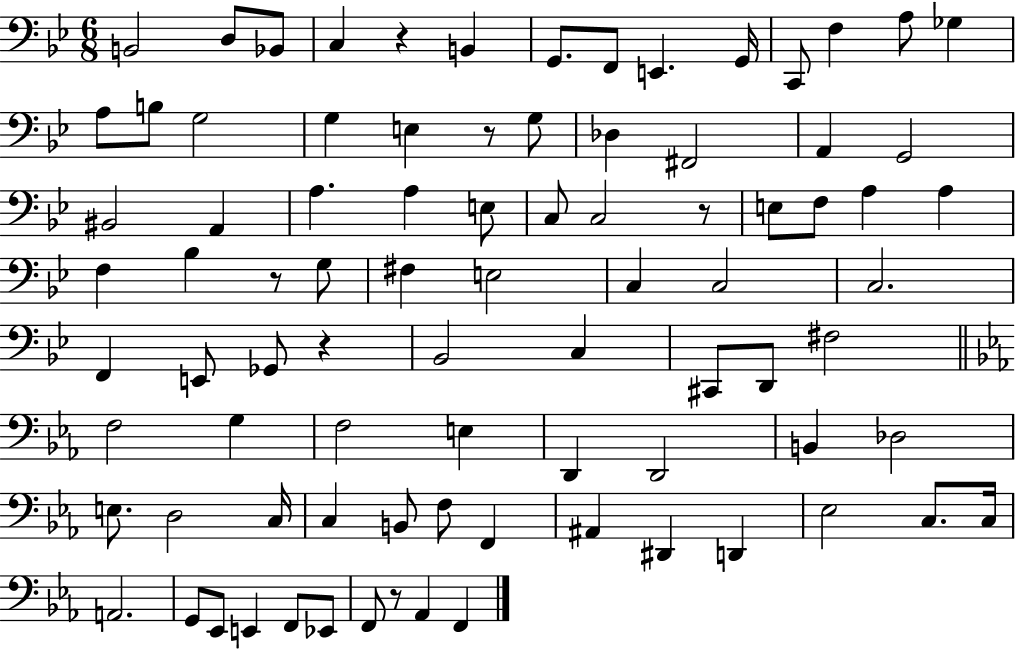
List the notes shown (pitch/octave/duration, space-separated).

B2/h D3/e Bb2/e C3/q R/q B2/q G2/e. F2/e E2/q. G2/s C2/e F3/q A3/e Gb3/q A3/e B3/e G3/h G3/q E3/q R/e G3/e Db3/q F#2/h A2/q G2/h B#2/h A2/q A3/q. A3/q E3/e C3/e C3/h R/e E3/e F3/e A3/q A3/q F3/q Bb3/q R/e G3/e F#3/q E3/h C3/q C3/h C3/h. F2/q E2/e Gb2/e R/q Bb2/h C3/q C#2/e D2/e F#3/h F3/h G3/q F3/h E3/q D2/q D2/h B2/q Db3/h E3/e. D3/h C3/s C3/q B2/e F3/e F2/q A#2/q D#2/q D2/q Eb3/h C3/e. C3/s A2/h. G2/e Eb2/e E2/q F2/e Eb2/e F2/e R/e Ab2/q F2/q